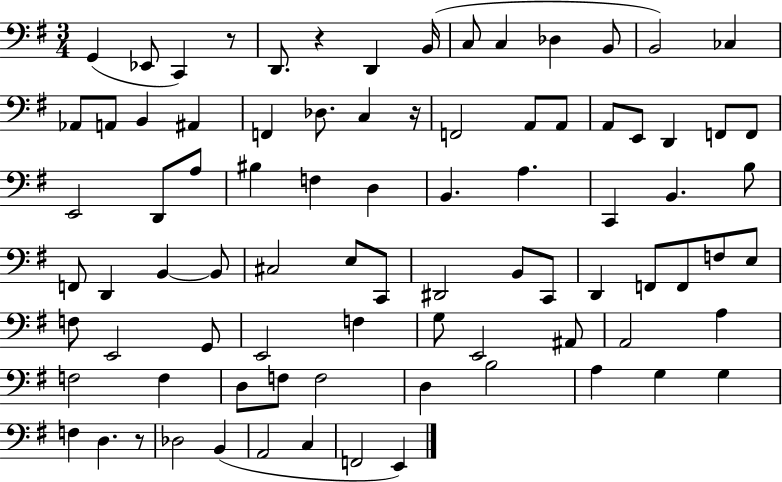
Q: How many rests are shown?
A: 4